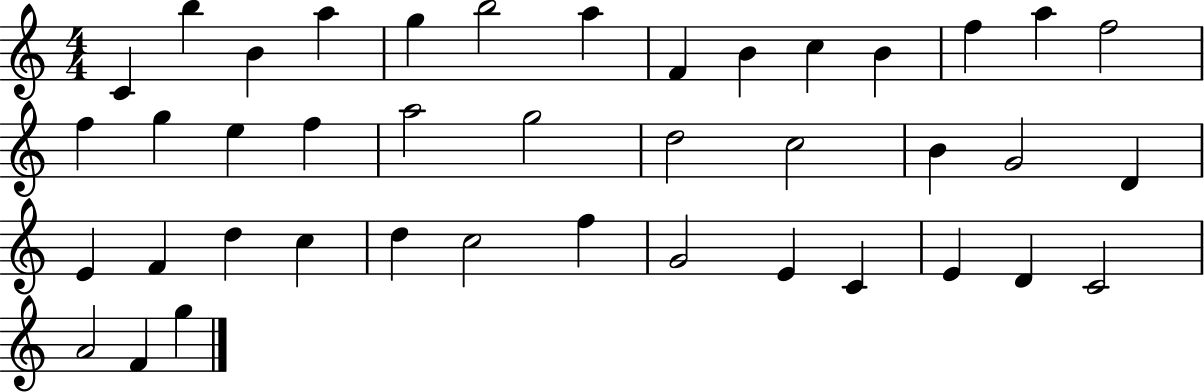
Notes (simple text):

C4/q B5/q B4/q A5/q G5/q B5/h A5/q F4/q B4/q C5/q B4/q F5/q A5/q F5/h F5/q G5/q E5/q F5/q A5/h G5/h D5/h C5/h B4/q G4/h D4/q E4/q F4/q D5/q C5/q D5/q C5/h F5/q G4/h E4/q C4/q E4/q D4/q C4/h A4/h F4/q G5/q